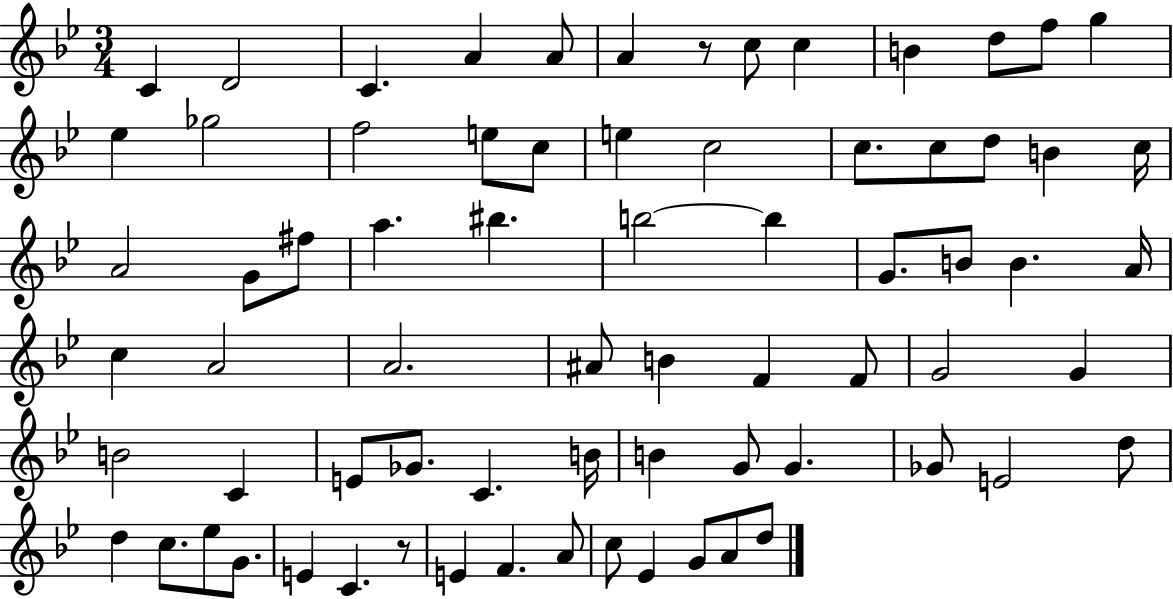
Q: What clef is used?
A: treble